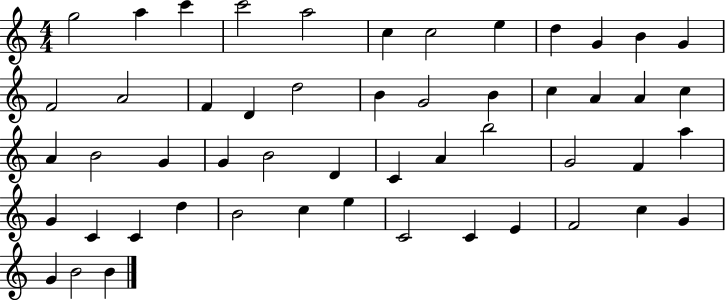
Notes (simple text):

G5/h A5/q C6/q C6/h A5/h C5/q C5/h E5/q D5/q G4/q B4/q G4/q F4/h A4/h F4/q D4/q D5/h B4/q G4/h B4/q C5/q A4/q A4/q C5/q A4/q B4/h G4/q G4/q B4/h D4/q C4/q A4/q B5/h G4/h F4/q A5/q G4/q C4/q C4/q D5/q B4/h C5/q E5/q C4/h C4/q E4/q F4/h C5/q G4/q G4/q B4/h B4/q